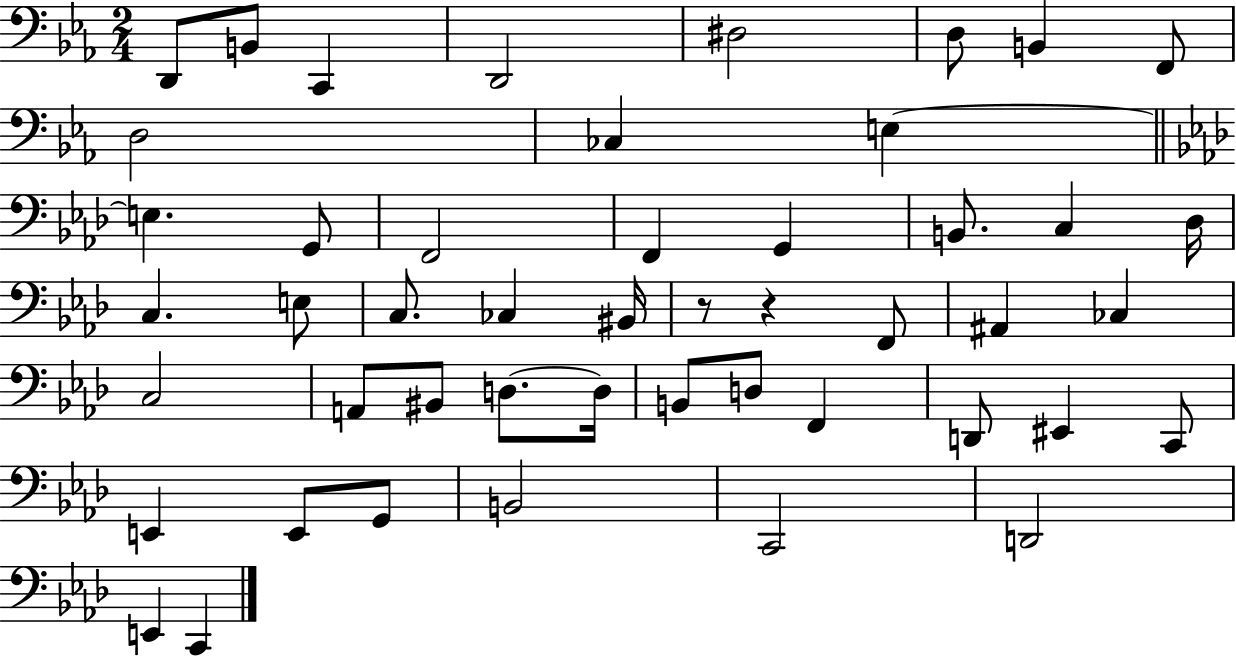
D2/e B2/e C2/q D2/h D#3/h D3/e B2/q F2/e D3/h Cb3/q E3/q E3/q. G2/e F2/h F2/q G2/q B2/e. C3/q Db3/s C3/q. E3/e C3/e. Cb3/q B#2/s R/e R/q F2/e A#2/q Cb3/q C3/h A2/e B#2/e D3/e. D3/s B2/e D3/e F2/q D2/e E#2/q C2/e E2/q E2/e G2/e B2/h C2/h D2/h E2/q C2/q